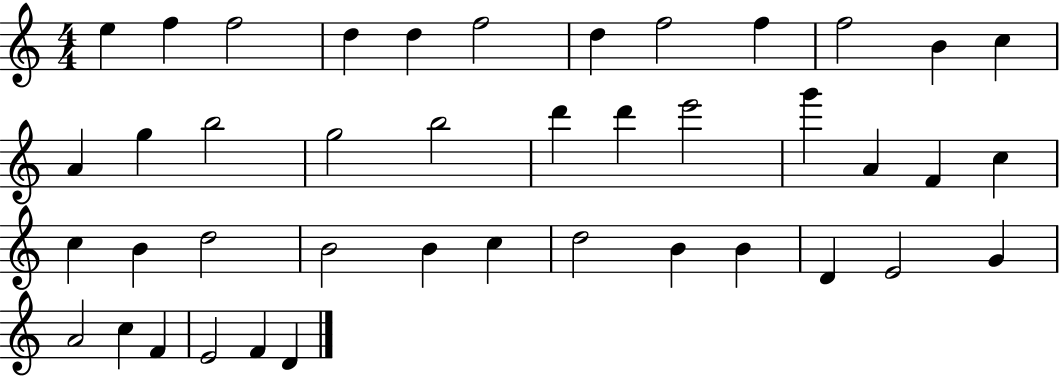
X:1
T:
M:4/4
L:1/8
K:C
e2 f2 f4 | d2 d2 f4 | d2 f4 f2 | f4 B2 c2 |
A2 g2 b4 | g4 b4 | d'2 d'2 e'4 | g'2 A2 F2 c2 |
c2 B2 d4 | B4 B2 c2 | d4 B2 B2 | D2 E4 G2 |
A4 c2 F2 | E4 F2 D2 |]